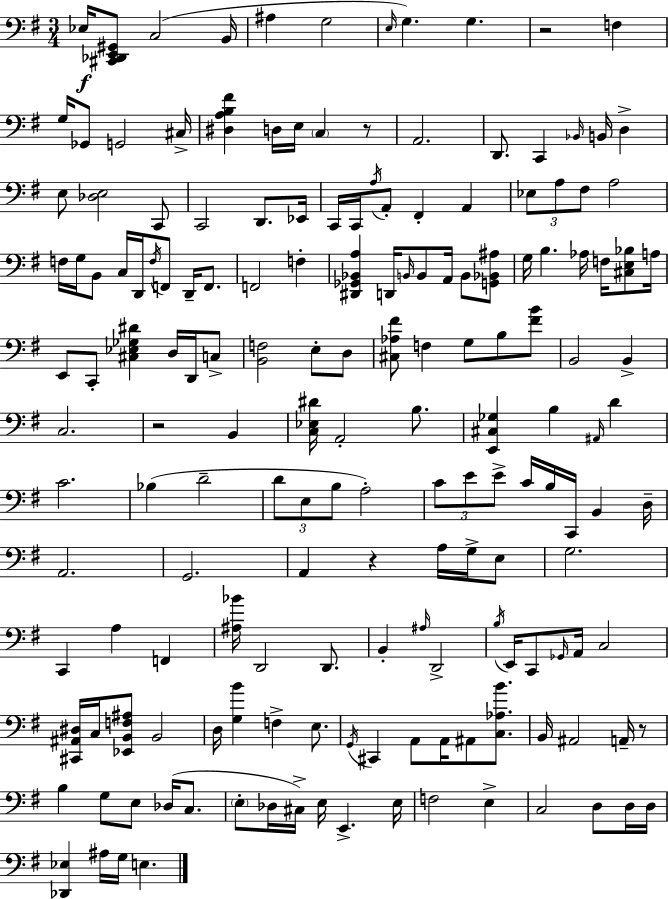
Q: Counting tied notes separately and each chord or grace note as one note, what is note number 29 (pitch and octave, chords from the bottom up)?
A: D2